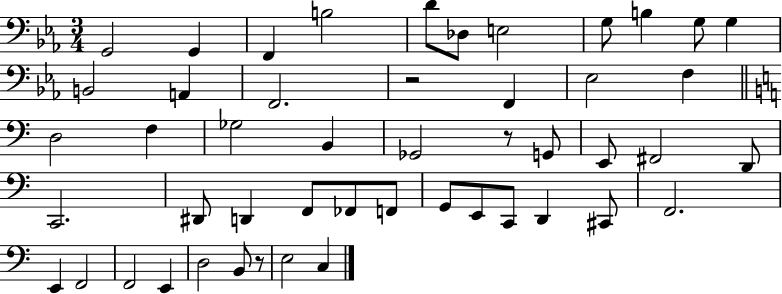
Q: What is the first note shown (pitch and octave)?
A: G2